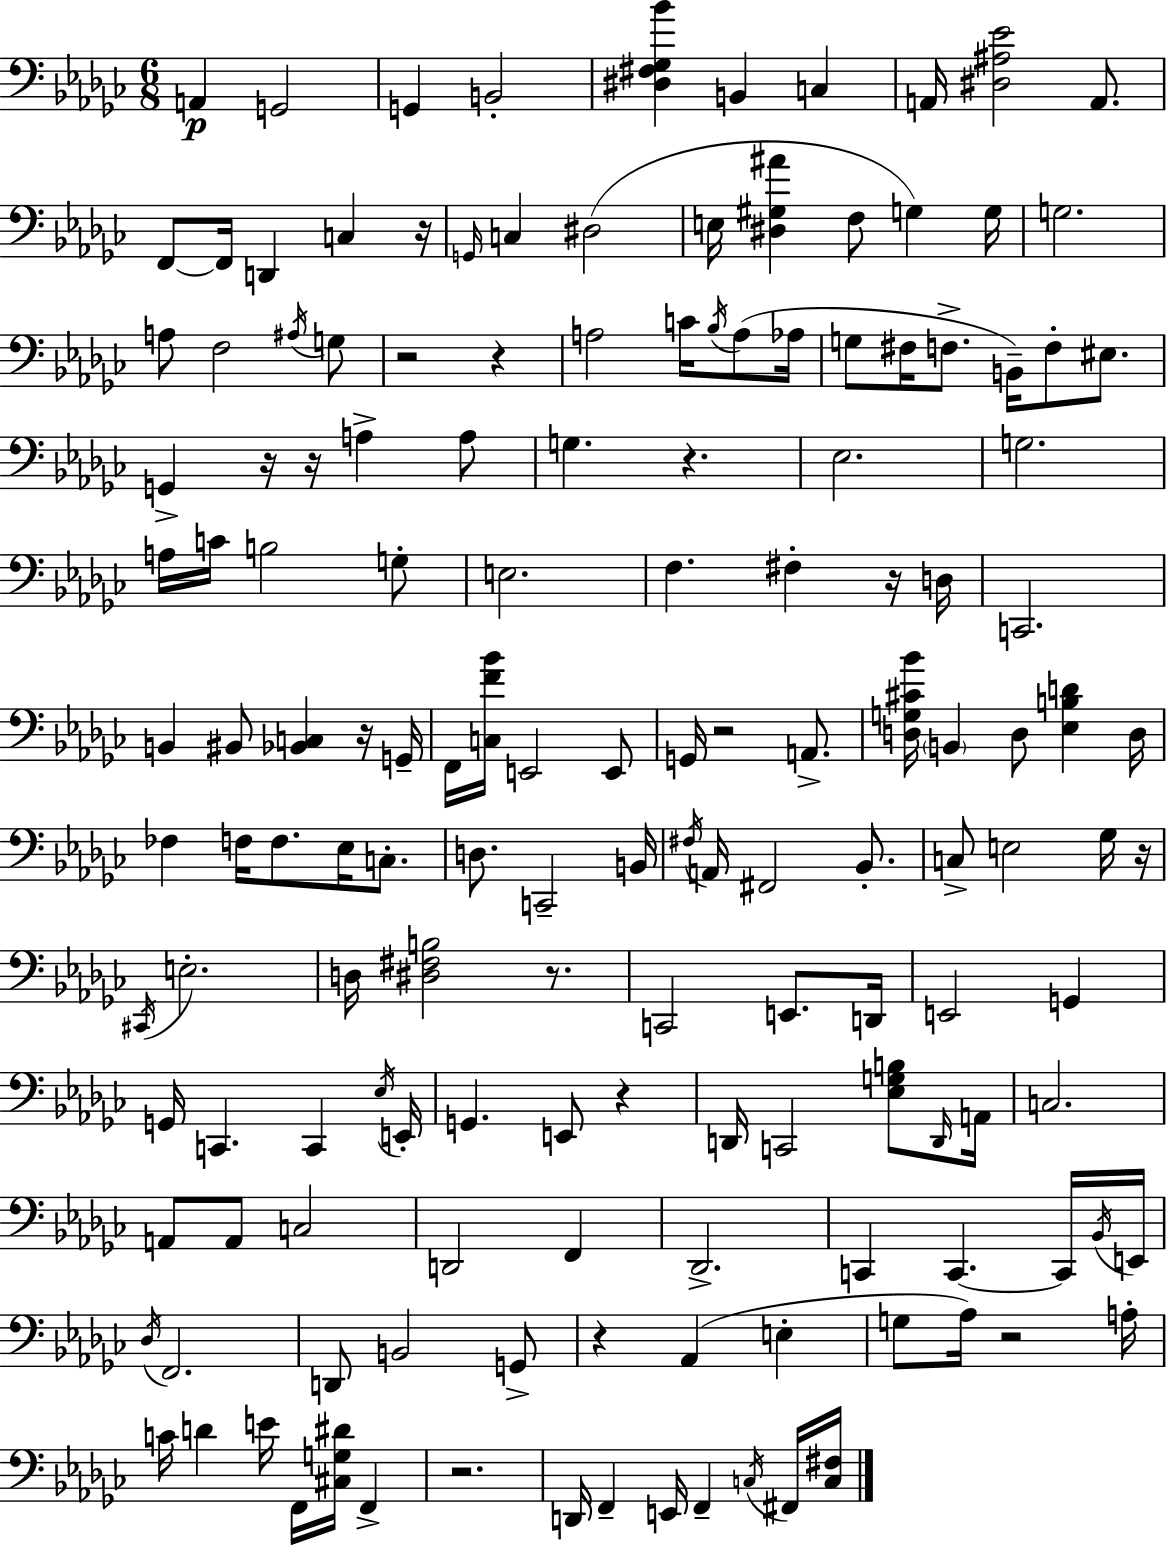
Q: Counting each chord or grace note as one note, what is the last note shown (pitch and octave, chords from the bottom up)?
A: [C3,F#3]